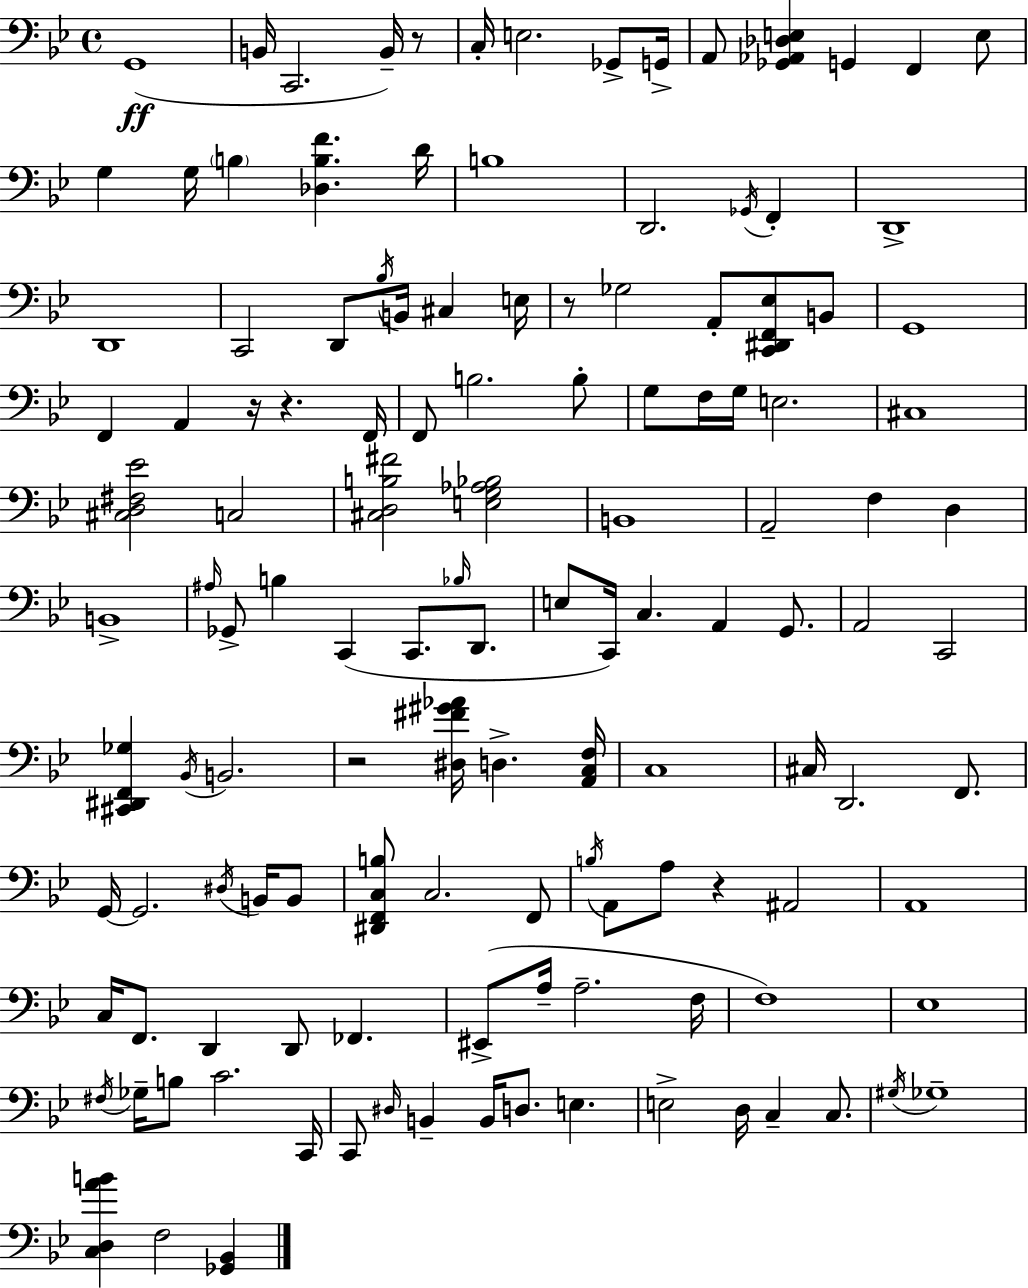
{
  \clef bass
  \time 4/4
  \defaultTimeSignature
  \key bes \major
  g,1(\ff | b,16 c,2. b,16--) r8 | c16-. e2. ges,8-> g,16-> | a,8 <ges, aes, des e>4 g,4 f,4 e8 | \break g4 g16 \parenthesize b4 <des b f'>4. d'16 | b1 | d,2. \acciaccatura { ges,16 } f,4-. | d,1-> | \break d,1 | c,2 d,8 \acciaccatura { bes16 } b,16 cis4 e16 | r8 ges2 a,8-. <c, dis, f, ees>8 b,8 | g,1 | \break f,4 a,4 r16 r4. f,16 | f,8 b2. b8-. | g8 f16 g16 e2. | cis1 | \break <cis d fis ees'>2 c2 | <cis d b fis'>2 <e g aes bes>2 | b,1 | a,2-- f4 d4 | \break b,1-> | \grace { ais16 } ges,8-> b4 c,4( c,8. \grace { bes16 } d,8. | e8 c,16) c4. a,4 g,8. | a,2 c,2 | \break <cis, dis, f, ges>4 \acciaccatura { bes,16 } b,2. | r2 <dis fis' gis' aes'>16 d4.-> <a, c f>16 | c1 | cis16 d,2. f,8. | \break g,16~ g,2. \acciaccatura { dis16 } b,16 b,8 | <dis, f, c b>8 c2. f,8 | \acciaccatura { b16 } a,8 a8 r4 ais,2 | a,1 | \break c16 f,8. d,4 d,8 fes,4. | eis,8->( a16-- a2.-- f16 | f1) | ees1 | \break \acciaccatura { fis16 } ges16-- b8 c'2. c,16 | c,8 \grace { dis16 } b,4-- b,16 d8. e4. | e2-> d16 c4-- c8. | \acciaccatura { gis16 } ges1-- | \break <c d a' b'>4 f2 <ges, bes,>4 | \bar "|."
}